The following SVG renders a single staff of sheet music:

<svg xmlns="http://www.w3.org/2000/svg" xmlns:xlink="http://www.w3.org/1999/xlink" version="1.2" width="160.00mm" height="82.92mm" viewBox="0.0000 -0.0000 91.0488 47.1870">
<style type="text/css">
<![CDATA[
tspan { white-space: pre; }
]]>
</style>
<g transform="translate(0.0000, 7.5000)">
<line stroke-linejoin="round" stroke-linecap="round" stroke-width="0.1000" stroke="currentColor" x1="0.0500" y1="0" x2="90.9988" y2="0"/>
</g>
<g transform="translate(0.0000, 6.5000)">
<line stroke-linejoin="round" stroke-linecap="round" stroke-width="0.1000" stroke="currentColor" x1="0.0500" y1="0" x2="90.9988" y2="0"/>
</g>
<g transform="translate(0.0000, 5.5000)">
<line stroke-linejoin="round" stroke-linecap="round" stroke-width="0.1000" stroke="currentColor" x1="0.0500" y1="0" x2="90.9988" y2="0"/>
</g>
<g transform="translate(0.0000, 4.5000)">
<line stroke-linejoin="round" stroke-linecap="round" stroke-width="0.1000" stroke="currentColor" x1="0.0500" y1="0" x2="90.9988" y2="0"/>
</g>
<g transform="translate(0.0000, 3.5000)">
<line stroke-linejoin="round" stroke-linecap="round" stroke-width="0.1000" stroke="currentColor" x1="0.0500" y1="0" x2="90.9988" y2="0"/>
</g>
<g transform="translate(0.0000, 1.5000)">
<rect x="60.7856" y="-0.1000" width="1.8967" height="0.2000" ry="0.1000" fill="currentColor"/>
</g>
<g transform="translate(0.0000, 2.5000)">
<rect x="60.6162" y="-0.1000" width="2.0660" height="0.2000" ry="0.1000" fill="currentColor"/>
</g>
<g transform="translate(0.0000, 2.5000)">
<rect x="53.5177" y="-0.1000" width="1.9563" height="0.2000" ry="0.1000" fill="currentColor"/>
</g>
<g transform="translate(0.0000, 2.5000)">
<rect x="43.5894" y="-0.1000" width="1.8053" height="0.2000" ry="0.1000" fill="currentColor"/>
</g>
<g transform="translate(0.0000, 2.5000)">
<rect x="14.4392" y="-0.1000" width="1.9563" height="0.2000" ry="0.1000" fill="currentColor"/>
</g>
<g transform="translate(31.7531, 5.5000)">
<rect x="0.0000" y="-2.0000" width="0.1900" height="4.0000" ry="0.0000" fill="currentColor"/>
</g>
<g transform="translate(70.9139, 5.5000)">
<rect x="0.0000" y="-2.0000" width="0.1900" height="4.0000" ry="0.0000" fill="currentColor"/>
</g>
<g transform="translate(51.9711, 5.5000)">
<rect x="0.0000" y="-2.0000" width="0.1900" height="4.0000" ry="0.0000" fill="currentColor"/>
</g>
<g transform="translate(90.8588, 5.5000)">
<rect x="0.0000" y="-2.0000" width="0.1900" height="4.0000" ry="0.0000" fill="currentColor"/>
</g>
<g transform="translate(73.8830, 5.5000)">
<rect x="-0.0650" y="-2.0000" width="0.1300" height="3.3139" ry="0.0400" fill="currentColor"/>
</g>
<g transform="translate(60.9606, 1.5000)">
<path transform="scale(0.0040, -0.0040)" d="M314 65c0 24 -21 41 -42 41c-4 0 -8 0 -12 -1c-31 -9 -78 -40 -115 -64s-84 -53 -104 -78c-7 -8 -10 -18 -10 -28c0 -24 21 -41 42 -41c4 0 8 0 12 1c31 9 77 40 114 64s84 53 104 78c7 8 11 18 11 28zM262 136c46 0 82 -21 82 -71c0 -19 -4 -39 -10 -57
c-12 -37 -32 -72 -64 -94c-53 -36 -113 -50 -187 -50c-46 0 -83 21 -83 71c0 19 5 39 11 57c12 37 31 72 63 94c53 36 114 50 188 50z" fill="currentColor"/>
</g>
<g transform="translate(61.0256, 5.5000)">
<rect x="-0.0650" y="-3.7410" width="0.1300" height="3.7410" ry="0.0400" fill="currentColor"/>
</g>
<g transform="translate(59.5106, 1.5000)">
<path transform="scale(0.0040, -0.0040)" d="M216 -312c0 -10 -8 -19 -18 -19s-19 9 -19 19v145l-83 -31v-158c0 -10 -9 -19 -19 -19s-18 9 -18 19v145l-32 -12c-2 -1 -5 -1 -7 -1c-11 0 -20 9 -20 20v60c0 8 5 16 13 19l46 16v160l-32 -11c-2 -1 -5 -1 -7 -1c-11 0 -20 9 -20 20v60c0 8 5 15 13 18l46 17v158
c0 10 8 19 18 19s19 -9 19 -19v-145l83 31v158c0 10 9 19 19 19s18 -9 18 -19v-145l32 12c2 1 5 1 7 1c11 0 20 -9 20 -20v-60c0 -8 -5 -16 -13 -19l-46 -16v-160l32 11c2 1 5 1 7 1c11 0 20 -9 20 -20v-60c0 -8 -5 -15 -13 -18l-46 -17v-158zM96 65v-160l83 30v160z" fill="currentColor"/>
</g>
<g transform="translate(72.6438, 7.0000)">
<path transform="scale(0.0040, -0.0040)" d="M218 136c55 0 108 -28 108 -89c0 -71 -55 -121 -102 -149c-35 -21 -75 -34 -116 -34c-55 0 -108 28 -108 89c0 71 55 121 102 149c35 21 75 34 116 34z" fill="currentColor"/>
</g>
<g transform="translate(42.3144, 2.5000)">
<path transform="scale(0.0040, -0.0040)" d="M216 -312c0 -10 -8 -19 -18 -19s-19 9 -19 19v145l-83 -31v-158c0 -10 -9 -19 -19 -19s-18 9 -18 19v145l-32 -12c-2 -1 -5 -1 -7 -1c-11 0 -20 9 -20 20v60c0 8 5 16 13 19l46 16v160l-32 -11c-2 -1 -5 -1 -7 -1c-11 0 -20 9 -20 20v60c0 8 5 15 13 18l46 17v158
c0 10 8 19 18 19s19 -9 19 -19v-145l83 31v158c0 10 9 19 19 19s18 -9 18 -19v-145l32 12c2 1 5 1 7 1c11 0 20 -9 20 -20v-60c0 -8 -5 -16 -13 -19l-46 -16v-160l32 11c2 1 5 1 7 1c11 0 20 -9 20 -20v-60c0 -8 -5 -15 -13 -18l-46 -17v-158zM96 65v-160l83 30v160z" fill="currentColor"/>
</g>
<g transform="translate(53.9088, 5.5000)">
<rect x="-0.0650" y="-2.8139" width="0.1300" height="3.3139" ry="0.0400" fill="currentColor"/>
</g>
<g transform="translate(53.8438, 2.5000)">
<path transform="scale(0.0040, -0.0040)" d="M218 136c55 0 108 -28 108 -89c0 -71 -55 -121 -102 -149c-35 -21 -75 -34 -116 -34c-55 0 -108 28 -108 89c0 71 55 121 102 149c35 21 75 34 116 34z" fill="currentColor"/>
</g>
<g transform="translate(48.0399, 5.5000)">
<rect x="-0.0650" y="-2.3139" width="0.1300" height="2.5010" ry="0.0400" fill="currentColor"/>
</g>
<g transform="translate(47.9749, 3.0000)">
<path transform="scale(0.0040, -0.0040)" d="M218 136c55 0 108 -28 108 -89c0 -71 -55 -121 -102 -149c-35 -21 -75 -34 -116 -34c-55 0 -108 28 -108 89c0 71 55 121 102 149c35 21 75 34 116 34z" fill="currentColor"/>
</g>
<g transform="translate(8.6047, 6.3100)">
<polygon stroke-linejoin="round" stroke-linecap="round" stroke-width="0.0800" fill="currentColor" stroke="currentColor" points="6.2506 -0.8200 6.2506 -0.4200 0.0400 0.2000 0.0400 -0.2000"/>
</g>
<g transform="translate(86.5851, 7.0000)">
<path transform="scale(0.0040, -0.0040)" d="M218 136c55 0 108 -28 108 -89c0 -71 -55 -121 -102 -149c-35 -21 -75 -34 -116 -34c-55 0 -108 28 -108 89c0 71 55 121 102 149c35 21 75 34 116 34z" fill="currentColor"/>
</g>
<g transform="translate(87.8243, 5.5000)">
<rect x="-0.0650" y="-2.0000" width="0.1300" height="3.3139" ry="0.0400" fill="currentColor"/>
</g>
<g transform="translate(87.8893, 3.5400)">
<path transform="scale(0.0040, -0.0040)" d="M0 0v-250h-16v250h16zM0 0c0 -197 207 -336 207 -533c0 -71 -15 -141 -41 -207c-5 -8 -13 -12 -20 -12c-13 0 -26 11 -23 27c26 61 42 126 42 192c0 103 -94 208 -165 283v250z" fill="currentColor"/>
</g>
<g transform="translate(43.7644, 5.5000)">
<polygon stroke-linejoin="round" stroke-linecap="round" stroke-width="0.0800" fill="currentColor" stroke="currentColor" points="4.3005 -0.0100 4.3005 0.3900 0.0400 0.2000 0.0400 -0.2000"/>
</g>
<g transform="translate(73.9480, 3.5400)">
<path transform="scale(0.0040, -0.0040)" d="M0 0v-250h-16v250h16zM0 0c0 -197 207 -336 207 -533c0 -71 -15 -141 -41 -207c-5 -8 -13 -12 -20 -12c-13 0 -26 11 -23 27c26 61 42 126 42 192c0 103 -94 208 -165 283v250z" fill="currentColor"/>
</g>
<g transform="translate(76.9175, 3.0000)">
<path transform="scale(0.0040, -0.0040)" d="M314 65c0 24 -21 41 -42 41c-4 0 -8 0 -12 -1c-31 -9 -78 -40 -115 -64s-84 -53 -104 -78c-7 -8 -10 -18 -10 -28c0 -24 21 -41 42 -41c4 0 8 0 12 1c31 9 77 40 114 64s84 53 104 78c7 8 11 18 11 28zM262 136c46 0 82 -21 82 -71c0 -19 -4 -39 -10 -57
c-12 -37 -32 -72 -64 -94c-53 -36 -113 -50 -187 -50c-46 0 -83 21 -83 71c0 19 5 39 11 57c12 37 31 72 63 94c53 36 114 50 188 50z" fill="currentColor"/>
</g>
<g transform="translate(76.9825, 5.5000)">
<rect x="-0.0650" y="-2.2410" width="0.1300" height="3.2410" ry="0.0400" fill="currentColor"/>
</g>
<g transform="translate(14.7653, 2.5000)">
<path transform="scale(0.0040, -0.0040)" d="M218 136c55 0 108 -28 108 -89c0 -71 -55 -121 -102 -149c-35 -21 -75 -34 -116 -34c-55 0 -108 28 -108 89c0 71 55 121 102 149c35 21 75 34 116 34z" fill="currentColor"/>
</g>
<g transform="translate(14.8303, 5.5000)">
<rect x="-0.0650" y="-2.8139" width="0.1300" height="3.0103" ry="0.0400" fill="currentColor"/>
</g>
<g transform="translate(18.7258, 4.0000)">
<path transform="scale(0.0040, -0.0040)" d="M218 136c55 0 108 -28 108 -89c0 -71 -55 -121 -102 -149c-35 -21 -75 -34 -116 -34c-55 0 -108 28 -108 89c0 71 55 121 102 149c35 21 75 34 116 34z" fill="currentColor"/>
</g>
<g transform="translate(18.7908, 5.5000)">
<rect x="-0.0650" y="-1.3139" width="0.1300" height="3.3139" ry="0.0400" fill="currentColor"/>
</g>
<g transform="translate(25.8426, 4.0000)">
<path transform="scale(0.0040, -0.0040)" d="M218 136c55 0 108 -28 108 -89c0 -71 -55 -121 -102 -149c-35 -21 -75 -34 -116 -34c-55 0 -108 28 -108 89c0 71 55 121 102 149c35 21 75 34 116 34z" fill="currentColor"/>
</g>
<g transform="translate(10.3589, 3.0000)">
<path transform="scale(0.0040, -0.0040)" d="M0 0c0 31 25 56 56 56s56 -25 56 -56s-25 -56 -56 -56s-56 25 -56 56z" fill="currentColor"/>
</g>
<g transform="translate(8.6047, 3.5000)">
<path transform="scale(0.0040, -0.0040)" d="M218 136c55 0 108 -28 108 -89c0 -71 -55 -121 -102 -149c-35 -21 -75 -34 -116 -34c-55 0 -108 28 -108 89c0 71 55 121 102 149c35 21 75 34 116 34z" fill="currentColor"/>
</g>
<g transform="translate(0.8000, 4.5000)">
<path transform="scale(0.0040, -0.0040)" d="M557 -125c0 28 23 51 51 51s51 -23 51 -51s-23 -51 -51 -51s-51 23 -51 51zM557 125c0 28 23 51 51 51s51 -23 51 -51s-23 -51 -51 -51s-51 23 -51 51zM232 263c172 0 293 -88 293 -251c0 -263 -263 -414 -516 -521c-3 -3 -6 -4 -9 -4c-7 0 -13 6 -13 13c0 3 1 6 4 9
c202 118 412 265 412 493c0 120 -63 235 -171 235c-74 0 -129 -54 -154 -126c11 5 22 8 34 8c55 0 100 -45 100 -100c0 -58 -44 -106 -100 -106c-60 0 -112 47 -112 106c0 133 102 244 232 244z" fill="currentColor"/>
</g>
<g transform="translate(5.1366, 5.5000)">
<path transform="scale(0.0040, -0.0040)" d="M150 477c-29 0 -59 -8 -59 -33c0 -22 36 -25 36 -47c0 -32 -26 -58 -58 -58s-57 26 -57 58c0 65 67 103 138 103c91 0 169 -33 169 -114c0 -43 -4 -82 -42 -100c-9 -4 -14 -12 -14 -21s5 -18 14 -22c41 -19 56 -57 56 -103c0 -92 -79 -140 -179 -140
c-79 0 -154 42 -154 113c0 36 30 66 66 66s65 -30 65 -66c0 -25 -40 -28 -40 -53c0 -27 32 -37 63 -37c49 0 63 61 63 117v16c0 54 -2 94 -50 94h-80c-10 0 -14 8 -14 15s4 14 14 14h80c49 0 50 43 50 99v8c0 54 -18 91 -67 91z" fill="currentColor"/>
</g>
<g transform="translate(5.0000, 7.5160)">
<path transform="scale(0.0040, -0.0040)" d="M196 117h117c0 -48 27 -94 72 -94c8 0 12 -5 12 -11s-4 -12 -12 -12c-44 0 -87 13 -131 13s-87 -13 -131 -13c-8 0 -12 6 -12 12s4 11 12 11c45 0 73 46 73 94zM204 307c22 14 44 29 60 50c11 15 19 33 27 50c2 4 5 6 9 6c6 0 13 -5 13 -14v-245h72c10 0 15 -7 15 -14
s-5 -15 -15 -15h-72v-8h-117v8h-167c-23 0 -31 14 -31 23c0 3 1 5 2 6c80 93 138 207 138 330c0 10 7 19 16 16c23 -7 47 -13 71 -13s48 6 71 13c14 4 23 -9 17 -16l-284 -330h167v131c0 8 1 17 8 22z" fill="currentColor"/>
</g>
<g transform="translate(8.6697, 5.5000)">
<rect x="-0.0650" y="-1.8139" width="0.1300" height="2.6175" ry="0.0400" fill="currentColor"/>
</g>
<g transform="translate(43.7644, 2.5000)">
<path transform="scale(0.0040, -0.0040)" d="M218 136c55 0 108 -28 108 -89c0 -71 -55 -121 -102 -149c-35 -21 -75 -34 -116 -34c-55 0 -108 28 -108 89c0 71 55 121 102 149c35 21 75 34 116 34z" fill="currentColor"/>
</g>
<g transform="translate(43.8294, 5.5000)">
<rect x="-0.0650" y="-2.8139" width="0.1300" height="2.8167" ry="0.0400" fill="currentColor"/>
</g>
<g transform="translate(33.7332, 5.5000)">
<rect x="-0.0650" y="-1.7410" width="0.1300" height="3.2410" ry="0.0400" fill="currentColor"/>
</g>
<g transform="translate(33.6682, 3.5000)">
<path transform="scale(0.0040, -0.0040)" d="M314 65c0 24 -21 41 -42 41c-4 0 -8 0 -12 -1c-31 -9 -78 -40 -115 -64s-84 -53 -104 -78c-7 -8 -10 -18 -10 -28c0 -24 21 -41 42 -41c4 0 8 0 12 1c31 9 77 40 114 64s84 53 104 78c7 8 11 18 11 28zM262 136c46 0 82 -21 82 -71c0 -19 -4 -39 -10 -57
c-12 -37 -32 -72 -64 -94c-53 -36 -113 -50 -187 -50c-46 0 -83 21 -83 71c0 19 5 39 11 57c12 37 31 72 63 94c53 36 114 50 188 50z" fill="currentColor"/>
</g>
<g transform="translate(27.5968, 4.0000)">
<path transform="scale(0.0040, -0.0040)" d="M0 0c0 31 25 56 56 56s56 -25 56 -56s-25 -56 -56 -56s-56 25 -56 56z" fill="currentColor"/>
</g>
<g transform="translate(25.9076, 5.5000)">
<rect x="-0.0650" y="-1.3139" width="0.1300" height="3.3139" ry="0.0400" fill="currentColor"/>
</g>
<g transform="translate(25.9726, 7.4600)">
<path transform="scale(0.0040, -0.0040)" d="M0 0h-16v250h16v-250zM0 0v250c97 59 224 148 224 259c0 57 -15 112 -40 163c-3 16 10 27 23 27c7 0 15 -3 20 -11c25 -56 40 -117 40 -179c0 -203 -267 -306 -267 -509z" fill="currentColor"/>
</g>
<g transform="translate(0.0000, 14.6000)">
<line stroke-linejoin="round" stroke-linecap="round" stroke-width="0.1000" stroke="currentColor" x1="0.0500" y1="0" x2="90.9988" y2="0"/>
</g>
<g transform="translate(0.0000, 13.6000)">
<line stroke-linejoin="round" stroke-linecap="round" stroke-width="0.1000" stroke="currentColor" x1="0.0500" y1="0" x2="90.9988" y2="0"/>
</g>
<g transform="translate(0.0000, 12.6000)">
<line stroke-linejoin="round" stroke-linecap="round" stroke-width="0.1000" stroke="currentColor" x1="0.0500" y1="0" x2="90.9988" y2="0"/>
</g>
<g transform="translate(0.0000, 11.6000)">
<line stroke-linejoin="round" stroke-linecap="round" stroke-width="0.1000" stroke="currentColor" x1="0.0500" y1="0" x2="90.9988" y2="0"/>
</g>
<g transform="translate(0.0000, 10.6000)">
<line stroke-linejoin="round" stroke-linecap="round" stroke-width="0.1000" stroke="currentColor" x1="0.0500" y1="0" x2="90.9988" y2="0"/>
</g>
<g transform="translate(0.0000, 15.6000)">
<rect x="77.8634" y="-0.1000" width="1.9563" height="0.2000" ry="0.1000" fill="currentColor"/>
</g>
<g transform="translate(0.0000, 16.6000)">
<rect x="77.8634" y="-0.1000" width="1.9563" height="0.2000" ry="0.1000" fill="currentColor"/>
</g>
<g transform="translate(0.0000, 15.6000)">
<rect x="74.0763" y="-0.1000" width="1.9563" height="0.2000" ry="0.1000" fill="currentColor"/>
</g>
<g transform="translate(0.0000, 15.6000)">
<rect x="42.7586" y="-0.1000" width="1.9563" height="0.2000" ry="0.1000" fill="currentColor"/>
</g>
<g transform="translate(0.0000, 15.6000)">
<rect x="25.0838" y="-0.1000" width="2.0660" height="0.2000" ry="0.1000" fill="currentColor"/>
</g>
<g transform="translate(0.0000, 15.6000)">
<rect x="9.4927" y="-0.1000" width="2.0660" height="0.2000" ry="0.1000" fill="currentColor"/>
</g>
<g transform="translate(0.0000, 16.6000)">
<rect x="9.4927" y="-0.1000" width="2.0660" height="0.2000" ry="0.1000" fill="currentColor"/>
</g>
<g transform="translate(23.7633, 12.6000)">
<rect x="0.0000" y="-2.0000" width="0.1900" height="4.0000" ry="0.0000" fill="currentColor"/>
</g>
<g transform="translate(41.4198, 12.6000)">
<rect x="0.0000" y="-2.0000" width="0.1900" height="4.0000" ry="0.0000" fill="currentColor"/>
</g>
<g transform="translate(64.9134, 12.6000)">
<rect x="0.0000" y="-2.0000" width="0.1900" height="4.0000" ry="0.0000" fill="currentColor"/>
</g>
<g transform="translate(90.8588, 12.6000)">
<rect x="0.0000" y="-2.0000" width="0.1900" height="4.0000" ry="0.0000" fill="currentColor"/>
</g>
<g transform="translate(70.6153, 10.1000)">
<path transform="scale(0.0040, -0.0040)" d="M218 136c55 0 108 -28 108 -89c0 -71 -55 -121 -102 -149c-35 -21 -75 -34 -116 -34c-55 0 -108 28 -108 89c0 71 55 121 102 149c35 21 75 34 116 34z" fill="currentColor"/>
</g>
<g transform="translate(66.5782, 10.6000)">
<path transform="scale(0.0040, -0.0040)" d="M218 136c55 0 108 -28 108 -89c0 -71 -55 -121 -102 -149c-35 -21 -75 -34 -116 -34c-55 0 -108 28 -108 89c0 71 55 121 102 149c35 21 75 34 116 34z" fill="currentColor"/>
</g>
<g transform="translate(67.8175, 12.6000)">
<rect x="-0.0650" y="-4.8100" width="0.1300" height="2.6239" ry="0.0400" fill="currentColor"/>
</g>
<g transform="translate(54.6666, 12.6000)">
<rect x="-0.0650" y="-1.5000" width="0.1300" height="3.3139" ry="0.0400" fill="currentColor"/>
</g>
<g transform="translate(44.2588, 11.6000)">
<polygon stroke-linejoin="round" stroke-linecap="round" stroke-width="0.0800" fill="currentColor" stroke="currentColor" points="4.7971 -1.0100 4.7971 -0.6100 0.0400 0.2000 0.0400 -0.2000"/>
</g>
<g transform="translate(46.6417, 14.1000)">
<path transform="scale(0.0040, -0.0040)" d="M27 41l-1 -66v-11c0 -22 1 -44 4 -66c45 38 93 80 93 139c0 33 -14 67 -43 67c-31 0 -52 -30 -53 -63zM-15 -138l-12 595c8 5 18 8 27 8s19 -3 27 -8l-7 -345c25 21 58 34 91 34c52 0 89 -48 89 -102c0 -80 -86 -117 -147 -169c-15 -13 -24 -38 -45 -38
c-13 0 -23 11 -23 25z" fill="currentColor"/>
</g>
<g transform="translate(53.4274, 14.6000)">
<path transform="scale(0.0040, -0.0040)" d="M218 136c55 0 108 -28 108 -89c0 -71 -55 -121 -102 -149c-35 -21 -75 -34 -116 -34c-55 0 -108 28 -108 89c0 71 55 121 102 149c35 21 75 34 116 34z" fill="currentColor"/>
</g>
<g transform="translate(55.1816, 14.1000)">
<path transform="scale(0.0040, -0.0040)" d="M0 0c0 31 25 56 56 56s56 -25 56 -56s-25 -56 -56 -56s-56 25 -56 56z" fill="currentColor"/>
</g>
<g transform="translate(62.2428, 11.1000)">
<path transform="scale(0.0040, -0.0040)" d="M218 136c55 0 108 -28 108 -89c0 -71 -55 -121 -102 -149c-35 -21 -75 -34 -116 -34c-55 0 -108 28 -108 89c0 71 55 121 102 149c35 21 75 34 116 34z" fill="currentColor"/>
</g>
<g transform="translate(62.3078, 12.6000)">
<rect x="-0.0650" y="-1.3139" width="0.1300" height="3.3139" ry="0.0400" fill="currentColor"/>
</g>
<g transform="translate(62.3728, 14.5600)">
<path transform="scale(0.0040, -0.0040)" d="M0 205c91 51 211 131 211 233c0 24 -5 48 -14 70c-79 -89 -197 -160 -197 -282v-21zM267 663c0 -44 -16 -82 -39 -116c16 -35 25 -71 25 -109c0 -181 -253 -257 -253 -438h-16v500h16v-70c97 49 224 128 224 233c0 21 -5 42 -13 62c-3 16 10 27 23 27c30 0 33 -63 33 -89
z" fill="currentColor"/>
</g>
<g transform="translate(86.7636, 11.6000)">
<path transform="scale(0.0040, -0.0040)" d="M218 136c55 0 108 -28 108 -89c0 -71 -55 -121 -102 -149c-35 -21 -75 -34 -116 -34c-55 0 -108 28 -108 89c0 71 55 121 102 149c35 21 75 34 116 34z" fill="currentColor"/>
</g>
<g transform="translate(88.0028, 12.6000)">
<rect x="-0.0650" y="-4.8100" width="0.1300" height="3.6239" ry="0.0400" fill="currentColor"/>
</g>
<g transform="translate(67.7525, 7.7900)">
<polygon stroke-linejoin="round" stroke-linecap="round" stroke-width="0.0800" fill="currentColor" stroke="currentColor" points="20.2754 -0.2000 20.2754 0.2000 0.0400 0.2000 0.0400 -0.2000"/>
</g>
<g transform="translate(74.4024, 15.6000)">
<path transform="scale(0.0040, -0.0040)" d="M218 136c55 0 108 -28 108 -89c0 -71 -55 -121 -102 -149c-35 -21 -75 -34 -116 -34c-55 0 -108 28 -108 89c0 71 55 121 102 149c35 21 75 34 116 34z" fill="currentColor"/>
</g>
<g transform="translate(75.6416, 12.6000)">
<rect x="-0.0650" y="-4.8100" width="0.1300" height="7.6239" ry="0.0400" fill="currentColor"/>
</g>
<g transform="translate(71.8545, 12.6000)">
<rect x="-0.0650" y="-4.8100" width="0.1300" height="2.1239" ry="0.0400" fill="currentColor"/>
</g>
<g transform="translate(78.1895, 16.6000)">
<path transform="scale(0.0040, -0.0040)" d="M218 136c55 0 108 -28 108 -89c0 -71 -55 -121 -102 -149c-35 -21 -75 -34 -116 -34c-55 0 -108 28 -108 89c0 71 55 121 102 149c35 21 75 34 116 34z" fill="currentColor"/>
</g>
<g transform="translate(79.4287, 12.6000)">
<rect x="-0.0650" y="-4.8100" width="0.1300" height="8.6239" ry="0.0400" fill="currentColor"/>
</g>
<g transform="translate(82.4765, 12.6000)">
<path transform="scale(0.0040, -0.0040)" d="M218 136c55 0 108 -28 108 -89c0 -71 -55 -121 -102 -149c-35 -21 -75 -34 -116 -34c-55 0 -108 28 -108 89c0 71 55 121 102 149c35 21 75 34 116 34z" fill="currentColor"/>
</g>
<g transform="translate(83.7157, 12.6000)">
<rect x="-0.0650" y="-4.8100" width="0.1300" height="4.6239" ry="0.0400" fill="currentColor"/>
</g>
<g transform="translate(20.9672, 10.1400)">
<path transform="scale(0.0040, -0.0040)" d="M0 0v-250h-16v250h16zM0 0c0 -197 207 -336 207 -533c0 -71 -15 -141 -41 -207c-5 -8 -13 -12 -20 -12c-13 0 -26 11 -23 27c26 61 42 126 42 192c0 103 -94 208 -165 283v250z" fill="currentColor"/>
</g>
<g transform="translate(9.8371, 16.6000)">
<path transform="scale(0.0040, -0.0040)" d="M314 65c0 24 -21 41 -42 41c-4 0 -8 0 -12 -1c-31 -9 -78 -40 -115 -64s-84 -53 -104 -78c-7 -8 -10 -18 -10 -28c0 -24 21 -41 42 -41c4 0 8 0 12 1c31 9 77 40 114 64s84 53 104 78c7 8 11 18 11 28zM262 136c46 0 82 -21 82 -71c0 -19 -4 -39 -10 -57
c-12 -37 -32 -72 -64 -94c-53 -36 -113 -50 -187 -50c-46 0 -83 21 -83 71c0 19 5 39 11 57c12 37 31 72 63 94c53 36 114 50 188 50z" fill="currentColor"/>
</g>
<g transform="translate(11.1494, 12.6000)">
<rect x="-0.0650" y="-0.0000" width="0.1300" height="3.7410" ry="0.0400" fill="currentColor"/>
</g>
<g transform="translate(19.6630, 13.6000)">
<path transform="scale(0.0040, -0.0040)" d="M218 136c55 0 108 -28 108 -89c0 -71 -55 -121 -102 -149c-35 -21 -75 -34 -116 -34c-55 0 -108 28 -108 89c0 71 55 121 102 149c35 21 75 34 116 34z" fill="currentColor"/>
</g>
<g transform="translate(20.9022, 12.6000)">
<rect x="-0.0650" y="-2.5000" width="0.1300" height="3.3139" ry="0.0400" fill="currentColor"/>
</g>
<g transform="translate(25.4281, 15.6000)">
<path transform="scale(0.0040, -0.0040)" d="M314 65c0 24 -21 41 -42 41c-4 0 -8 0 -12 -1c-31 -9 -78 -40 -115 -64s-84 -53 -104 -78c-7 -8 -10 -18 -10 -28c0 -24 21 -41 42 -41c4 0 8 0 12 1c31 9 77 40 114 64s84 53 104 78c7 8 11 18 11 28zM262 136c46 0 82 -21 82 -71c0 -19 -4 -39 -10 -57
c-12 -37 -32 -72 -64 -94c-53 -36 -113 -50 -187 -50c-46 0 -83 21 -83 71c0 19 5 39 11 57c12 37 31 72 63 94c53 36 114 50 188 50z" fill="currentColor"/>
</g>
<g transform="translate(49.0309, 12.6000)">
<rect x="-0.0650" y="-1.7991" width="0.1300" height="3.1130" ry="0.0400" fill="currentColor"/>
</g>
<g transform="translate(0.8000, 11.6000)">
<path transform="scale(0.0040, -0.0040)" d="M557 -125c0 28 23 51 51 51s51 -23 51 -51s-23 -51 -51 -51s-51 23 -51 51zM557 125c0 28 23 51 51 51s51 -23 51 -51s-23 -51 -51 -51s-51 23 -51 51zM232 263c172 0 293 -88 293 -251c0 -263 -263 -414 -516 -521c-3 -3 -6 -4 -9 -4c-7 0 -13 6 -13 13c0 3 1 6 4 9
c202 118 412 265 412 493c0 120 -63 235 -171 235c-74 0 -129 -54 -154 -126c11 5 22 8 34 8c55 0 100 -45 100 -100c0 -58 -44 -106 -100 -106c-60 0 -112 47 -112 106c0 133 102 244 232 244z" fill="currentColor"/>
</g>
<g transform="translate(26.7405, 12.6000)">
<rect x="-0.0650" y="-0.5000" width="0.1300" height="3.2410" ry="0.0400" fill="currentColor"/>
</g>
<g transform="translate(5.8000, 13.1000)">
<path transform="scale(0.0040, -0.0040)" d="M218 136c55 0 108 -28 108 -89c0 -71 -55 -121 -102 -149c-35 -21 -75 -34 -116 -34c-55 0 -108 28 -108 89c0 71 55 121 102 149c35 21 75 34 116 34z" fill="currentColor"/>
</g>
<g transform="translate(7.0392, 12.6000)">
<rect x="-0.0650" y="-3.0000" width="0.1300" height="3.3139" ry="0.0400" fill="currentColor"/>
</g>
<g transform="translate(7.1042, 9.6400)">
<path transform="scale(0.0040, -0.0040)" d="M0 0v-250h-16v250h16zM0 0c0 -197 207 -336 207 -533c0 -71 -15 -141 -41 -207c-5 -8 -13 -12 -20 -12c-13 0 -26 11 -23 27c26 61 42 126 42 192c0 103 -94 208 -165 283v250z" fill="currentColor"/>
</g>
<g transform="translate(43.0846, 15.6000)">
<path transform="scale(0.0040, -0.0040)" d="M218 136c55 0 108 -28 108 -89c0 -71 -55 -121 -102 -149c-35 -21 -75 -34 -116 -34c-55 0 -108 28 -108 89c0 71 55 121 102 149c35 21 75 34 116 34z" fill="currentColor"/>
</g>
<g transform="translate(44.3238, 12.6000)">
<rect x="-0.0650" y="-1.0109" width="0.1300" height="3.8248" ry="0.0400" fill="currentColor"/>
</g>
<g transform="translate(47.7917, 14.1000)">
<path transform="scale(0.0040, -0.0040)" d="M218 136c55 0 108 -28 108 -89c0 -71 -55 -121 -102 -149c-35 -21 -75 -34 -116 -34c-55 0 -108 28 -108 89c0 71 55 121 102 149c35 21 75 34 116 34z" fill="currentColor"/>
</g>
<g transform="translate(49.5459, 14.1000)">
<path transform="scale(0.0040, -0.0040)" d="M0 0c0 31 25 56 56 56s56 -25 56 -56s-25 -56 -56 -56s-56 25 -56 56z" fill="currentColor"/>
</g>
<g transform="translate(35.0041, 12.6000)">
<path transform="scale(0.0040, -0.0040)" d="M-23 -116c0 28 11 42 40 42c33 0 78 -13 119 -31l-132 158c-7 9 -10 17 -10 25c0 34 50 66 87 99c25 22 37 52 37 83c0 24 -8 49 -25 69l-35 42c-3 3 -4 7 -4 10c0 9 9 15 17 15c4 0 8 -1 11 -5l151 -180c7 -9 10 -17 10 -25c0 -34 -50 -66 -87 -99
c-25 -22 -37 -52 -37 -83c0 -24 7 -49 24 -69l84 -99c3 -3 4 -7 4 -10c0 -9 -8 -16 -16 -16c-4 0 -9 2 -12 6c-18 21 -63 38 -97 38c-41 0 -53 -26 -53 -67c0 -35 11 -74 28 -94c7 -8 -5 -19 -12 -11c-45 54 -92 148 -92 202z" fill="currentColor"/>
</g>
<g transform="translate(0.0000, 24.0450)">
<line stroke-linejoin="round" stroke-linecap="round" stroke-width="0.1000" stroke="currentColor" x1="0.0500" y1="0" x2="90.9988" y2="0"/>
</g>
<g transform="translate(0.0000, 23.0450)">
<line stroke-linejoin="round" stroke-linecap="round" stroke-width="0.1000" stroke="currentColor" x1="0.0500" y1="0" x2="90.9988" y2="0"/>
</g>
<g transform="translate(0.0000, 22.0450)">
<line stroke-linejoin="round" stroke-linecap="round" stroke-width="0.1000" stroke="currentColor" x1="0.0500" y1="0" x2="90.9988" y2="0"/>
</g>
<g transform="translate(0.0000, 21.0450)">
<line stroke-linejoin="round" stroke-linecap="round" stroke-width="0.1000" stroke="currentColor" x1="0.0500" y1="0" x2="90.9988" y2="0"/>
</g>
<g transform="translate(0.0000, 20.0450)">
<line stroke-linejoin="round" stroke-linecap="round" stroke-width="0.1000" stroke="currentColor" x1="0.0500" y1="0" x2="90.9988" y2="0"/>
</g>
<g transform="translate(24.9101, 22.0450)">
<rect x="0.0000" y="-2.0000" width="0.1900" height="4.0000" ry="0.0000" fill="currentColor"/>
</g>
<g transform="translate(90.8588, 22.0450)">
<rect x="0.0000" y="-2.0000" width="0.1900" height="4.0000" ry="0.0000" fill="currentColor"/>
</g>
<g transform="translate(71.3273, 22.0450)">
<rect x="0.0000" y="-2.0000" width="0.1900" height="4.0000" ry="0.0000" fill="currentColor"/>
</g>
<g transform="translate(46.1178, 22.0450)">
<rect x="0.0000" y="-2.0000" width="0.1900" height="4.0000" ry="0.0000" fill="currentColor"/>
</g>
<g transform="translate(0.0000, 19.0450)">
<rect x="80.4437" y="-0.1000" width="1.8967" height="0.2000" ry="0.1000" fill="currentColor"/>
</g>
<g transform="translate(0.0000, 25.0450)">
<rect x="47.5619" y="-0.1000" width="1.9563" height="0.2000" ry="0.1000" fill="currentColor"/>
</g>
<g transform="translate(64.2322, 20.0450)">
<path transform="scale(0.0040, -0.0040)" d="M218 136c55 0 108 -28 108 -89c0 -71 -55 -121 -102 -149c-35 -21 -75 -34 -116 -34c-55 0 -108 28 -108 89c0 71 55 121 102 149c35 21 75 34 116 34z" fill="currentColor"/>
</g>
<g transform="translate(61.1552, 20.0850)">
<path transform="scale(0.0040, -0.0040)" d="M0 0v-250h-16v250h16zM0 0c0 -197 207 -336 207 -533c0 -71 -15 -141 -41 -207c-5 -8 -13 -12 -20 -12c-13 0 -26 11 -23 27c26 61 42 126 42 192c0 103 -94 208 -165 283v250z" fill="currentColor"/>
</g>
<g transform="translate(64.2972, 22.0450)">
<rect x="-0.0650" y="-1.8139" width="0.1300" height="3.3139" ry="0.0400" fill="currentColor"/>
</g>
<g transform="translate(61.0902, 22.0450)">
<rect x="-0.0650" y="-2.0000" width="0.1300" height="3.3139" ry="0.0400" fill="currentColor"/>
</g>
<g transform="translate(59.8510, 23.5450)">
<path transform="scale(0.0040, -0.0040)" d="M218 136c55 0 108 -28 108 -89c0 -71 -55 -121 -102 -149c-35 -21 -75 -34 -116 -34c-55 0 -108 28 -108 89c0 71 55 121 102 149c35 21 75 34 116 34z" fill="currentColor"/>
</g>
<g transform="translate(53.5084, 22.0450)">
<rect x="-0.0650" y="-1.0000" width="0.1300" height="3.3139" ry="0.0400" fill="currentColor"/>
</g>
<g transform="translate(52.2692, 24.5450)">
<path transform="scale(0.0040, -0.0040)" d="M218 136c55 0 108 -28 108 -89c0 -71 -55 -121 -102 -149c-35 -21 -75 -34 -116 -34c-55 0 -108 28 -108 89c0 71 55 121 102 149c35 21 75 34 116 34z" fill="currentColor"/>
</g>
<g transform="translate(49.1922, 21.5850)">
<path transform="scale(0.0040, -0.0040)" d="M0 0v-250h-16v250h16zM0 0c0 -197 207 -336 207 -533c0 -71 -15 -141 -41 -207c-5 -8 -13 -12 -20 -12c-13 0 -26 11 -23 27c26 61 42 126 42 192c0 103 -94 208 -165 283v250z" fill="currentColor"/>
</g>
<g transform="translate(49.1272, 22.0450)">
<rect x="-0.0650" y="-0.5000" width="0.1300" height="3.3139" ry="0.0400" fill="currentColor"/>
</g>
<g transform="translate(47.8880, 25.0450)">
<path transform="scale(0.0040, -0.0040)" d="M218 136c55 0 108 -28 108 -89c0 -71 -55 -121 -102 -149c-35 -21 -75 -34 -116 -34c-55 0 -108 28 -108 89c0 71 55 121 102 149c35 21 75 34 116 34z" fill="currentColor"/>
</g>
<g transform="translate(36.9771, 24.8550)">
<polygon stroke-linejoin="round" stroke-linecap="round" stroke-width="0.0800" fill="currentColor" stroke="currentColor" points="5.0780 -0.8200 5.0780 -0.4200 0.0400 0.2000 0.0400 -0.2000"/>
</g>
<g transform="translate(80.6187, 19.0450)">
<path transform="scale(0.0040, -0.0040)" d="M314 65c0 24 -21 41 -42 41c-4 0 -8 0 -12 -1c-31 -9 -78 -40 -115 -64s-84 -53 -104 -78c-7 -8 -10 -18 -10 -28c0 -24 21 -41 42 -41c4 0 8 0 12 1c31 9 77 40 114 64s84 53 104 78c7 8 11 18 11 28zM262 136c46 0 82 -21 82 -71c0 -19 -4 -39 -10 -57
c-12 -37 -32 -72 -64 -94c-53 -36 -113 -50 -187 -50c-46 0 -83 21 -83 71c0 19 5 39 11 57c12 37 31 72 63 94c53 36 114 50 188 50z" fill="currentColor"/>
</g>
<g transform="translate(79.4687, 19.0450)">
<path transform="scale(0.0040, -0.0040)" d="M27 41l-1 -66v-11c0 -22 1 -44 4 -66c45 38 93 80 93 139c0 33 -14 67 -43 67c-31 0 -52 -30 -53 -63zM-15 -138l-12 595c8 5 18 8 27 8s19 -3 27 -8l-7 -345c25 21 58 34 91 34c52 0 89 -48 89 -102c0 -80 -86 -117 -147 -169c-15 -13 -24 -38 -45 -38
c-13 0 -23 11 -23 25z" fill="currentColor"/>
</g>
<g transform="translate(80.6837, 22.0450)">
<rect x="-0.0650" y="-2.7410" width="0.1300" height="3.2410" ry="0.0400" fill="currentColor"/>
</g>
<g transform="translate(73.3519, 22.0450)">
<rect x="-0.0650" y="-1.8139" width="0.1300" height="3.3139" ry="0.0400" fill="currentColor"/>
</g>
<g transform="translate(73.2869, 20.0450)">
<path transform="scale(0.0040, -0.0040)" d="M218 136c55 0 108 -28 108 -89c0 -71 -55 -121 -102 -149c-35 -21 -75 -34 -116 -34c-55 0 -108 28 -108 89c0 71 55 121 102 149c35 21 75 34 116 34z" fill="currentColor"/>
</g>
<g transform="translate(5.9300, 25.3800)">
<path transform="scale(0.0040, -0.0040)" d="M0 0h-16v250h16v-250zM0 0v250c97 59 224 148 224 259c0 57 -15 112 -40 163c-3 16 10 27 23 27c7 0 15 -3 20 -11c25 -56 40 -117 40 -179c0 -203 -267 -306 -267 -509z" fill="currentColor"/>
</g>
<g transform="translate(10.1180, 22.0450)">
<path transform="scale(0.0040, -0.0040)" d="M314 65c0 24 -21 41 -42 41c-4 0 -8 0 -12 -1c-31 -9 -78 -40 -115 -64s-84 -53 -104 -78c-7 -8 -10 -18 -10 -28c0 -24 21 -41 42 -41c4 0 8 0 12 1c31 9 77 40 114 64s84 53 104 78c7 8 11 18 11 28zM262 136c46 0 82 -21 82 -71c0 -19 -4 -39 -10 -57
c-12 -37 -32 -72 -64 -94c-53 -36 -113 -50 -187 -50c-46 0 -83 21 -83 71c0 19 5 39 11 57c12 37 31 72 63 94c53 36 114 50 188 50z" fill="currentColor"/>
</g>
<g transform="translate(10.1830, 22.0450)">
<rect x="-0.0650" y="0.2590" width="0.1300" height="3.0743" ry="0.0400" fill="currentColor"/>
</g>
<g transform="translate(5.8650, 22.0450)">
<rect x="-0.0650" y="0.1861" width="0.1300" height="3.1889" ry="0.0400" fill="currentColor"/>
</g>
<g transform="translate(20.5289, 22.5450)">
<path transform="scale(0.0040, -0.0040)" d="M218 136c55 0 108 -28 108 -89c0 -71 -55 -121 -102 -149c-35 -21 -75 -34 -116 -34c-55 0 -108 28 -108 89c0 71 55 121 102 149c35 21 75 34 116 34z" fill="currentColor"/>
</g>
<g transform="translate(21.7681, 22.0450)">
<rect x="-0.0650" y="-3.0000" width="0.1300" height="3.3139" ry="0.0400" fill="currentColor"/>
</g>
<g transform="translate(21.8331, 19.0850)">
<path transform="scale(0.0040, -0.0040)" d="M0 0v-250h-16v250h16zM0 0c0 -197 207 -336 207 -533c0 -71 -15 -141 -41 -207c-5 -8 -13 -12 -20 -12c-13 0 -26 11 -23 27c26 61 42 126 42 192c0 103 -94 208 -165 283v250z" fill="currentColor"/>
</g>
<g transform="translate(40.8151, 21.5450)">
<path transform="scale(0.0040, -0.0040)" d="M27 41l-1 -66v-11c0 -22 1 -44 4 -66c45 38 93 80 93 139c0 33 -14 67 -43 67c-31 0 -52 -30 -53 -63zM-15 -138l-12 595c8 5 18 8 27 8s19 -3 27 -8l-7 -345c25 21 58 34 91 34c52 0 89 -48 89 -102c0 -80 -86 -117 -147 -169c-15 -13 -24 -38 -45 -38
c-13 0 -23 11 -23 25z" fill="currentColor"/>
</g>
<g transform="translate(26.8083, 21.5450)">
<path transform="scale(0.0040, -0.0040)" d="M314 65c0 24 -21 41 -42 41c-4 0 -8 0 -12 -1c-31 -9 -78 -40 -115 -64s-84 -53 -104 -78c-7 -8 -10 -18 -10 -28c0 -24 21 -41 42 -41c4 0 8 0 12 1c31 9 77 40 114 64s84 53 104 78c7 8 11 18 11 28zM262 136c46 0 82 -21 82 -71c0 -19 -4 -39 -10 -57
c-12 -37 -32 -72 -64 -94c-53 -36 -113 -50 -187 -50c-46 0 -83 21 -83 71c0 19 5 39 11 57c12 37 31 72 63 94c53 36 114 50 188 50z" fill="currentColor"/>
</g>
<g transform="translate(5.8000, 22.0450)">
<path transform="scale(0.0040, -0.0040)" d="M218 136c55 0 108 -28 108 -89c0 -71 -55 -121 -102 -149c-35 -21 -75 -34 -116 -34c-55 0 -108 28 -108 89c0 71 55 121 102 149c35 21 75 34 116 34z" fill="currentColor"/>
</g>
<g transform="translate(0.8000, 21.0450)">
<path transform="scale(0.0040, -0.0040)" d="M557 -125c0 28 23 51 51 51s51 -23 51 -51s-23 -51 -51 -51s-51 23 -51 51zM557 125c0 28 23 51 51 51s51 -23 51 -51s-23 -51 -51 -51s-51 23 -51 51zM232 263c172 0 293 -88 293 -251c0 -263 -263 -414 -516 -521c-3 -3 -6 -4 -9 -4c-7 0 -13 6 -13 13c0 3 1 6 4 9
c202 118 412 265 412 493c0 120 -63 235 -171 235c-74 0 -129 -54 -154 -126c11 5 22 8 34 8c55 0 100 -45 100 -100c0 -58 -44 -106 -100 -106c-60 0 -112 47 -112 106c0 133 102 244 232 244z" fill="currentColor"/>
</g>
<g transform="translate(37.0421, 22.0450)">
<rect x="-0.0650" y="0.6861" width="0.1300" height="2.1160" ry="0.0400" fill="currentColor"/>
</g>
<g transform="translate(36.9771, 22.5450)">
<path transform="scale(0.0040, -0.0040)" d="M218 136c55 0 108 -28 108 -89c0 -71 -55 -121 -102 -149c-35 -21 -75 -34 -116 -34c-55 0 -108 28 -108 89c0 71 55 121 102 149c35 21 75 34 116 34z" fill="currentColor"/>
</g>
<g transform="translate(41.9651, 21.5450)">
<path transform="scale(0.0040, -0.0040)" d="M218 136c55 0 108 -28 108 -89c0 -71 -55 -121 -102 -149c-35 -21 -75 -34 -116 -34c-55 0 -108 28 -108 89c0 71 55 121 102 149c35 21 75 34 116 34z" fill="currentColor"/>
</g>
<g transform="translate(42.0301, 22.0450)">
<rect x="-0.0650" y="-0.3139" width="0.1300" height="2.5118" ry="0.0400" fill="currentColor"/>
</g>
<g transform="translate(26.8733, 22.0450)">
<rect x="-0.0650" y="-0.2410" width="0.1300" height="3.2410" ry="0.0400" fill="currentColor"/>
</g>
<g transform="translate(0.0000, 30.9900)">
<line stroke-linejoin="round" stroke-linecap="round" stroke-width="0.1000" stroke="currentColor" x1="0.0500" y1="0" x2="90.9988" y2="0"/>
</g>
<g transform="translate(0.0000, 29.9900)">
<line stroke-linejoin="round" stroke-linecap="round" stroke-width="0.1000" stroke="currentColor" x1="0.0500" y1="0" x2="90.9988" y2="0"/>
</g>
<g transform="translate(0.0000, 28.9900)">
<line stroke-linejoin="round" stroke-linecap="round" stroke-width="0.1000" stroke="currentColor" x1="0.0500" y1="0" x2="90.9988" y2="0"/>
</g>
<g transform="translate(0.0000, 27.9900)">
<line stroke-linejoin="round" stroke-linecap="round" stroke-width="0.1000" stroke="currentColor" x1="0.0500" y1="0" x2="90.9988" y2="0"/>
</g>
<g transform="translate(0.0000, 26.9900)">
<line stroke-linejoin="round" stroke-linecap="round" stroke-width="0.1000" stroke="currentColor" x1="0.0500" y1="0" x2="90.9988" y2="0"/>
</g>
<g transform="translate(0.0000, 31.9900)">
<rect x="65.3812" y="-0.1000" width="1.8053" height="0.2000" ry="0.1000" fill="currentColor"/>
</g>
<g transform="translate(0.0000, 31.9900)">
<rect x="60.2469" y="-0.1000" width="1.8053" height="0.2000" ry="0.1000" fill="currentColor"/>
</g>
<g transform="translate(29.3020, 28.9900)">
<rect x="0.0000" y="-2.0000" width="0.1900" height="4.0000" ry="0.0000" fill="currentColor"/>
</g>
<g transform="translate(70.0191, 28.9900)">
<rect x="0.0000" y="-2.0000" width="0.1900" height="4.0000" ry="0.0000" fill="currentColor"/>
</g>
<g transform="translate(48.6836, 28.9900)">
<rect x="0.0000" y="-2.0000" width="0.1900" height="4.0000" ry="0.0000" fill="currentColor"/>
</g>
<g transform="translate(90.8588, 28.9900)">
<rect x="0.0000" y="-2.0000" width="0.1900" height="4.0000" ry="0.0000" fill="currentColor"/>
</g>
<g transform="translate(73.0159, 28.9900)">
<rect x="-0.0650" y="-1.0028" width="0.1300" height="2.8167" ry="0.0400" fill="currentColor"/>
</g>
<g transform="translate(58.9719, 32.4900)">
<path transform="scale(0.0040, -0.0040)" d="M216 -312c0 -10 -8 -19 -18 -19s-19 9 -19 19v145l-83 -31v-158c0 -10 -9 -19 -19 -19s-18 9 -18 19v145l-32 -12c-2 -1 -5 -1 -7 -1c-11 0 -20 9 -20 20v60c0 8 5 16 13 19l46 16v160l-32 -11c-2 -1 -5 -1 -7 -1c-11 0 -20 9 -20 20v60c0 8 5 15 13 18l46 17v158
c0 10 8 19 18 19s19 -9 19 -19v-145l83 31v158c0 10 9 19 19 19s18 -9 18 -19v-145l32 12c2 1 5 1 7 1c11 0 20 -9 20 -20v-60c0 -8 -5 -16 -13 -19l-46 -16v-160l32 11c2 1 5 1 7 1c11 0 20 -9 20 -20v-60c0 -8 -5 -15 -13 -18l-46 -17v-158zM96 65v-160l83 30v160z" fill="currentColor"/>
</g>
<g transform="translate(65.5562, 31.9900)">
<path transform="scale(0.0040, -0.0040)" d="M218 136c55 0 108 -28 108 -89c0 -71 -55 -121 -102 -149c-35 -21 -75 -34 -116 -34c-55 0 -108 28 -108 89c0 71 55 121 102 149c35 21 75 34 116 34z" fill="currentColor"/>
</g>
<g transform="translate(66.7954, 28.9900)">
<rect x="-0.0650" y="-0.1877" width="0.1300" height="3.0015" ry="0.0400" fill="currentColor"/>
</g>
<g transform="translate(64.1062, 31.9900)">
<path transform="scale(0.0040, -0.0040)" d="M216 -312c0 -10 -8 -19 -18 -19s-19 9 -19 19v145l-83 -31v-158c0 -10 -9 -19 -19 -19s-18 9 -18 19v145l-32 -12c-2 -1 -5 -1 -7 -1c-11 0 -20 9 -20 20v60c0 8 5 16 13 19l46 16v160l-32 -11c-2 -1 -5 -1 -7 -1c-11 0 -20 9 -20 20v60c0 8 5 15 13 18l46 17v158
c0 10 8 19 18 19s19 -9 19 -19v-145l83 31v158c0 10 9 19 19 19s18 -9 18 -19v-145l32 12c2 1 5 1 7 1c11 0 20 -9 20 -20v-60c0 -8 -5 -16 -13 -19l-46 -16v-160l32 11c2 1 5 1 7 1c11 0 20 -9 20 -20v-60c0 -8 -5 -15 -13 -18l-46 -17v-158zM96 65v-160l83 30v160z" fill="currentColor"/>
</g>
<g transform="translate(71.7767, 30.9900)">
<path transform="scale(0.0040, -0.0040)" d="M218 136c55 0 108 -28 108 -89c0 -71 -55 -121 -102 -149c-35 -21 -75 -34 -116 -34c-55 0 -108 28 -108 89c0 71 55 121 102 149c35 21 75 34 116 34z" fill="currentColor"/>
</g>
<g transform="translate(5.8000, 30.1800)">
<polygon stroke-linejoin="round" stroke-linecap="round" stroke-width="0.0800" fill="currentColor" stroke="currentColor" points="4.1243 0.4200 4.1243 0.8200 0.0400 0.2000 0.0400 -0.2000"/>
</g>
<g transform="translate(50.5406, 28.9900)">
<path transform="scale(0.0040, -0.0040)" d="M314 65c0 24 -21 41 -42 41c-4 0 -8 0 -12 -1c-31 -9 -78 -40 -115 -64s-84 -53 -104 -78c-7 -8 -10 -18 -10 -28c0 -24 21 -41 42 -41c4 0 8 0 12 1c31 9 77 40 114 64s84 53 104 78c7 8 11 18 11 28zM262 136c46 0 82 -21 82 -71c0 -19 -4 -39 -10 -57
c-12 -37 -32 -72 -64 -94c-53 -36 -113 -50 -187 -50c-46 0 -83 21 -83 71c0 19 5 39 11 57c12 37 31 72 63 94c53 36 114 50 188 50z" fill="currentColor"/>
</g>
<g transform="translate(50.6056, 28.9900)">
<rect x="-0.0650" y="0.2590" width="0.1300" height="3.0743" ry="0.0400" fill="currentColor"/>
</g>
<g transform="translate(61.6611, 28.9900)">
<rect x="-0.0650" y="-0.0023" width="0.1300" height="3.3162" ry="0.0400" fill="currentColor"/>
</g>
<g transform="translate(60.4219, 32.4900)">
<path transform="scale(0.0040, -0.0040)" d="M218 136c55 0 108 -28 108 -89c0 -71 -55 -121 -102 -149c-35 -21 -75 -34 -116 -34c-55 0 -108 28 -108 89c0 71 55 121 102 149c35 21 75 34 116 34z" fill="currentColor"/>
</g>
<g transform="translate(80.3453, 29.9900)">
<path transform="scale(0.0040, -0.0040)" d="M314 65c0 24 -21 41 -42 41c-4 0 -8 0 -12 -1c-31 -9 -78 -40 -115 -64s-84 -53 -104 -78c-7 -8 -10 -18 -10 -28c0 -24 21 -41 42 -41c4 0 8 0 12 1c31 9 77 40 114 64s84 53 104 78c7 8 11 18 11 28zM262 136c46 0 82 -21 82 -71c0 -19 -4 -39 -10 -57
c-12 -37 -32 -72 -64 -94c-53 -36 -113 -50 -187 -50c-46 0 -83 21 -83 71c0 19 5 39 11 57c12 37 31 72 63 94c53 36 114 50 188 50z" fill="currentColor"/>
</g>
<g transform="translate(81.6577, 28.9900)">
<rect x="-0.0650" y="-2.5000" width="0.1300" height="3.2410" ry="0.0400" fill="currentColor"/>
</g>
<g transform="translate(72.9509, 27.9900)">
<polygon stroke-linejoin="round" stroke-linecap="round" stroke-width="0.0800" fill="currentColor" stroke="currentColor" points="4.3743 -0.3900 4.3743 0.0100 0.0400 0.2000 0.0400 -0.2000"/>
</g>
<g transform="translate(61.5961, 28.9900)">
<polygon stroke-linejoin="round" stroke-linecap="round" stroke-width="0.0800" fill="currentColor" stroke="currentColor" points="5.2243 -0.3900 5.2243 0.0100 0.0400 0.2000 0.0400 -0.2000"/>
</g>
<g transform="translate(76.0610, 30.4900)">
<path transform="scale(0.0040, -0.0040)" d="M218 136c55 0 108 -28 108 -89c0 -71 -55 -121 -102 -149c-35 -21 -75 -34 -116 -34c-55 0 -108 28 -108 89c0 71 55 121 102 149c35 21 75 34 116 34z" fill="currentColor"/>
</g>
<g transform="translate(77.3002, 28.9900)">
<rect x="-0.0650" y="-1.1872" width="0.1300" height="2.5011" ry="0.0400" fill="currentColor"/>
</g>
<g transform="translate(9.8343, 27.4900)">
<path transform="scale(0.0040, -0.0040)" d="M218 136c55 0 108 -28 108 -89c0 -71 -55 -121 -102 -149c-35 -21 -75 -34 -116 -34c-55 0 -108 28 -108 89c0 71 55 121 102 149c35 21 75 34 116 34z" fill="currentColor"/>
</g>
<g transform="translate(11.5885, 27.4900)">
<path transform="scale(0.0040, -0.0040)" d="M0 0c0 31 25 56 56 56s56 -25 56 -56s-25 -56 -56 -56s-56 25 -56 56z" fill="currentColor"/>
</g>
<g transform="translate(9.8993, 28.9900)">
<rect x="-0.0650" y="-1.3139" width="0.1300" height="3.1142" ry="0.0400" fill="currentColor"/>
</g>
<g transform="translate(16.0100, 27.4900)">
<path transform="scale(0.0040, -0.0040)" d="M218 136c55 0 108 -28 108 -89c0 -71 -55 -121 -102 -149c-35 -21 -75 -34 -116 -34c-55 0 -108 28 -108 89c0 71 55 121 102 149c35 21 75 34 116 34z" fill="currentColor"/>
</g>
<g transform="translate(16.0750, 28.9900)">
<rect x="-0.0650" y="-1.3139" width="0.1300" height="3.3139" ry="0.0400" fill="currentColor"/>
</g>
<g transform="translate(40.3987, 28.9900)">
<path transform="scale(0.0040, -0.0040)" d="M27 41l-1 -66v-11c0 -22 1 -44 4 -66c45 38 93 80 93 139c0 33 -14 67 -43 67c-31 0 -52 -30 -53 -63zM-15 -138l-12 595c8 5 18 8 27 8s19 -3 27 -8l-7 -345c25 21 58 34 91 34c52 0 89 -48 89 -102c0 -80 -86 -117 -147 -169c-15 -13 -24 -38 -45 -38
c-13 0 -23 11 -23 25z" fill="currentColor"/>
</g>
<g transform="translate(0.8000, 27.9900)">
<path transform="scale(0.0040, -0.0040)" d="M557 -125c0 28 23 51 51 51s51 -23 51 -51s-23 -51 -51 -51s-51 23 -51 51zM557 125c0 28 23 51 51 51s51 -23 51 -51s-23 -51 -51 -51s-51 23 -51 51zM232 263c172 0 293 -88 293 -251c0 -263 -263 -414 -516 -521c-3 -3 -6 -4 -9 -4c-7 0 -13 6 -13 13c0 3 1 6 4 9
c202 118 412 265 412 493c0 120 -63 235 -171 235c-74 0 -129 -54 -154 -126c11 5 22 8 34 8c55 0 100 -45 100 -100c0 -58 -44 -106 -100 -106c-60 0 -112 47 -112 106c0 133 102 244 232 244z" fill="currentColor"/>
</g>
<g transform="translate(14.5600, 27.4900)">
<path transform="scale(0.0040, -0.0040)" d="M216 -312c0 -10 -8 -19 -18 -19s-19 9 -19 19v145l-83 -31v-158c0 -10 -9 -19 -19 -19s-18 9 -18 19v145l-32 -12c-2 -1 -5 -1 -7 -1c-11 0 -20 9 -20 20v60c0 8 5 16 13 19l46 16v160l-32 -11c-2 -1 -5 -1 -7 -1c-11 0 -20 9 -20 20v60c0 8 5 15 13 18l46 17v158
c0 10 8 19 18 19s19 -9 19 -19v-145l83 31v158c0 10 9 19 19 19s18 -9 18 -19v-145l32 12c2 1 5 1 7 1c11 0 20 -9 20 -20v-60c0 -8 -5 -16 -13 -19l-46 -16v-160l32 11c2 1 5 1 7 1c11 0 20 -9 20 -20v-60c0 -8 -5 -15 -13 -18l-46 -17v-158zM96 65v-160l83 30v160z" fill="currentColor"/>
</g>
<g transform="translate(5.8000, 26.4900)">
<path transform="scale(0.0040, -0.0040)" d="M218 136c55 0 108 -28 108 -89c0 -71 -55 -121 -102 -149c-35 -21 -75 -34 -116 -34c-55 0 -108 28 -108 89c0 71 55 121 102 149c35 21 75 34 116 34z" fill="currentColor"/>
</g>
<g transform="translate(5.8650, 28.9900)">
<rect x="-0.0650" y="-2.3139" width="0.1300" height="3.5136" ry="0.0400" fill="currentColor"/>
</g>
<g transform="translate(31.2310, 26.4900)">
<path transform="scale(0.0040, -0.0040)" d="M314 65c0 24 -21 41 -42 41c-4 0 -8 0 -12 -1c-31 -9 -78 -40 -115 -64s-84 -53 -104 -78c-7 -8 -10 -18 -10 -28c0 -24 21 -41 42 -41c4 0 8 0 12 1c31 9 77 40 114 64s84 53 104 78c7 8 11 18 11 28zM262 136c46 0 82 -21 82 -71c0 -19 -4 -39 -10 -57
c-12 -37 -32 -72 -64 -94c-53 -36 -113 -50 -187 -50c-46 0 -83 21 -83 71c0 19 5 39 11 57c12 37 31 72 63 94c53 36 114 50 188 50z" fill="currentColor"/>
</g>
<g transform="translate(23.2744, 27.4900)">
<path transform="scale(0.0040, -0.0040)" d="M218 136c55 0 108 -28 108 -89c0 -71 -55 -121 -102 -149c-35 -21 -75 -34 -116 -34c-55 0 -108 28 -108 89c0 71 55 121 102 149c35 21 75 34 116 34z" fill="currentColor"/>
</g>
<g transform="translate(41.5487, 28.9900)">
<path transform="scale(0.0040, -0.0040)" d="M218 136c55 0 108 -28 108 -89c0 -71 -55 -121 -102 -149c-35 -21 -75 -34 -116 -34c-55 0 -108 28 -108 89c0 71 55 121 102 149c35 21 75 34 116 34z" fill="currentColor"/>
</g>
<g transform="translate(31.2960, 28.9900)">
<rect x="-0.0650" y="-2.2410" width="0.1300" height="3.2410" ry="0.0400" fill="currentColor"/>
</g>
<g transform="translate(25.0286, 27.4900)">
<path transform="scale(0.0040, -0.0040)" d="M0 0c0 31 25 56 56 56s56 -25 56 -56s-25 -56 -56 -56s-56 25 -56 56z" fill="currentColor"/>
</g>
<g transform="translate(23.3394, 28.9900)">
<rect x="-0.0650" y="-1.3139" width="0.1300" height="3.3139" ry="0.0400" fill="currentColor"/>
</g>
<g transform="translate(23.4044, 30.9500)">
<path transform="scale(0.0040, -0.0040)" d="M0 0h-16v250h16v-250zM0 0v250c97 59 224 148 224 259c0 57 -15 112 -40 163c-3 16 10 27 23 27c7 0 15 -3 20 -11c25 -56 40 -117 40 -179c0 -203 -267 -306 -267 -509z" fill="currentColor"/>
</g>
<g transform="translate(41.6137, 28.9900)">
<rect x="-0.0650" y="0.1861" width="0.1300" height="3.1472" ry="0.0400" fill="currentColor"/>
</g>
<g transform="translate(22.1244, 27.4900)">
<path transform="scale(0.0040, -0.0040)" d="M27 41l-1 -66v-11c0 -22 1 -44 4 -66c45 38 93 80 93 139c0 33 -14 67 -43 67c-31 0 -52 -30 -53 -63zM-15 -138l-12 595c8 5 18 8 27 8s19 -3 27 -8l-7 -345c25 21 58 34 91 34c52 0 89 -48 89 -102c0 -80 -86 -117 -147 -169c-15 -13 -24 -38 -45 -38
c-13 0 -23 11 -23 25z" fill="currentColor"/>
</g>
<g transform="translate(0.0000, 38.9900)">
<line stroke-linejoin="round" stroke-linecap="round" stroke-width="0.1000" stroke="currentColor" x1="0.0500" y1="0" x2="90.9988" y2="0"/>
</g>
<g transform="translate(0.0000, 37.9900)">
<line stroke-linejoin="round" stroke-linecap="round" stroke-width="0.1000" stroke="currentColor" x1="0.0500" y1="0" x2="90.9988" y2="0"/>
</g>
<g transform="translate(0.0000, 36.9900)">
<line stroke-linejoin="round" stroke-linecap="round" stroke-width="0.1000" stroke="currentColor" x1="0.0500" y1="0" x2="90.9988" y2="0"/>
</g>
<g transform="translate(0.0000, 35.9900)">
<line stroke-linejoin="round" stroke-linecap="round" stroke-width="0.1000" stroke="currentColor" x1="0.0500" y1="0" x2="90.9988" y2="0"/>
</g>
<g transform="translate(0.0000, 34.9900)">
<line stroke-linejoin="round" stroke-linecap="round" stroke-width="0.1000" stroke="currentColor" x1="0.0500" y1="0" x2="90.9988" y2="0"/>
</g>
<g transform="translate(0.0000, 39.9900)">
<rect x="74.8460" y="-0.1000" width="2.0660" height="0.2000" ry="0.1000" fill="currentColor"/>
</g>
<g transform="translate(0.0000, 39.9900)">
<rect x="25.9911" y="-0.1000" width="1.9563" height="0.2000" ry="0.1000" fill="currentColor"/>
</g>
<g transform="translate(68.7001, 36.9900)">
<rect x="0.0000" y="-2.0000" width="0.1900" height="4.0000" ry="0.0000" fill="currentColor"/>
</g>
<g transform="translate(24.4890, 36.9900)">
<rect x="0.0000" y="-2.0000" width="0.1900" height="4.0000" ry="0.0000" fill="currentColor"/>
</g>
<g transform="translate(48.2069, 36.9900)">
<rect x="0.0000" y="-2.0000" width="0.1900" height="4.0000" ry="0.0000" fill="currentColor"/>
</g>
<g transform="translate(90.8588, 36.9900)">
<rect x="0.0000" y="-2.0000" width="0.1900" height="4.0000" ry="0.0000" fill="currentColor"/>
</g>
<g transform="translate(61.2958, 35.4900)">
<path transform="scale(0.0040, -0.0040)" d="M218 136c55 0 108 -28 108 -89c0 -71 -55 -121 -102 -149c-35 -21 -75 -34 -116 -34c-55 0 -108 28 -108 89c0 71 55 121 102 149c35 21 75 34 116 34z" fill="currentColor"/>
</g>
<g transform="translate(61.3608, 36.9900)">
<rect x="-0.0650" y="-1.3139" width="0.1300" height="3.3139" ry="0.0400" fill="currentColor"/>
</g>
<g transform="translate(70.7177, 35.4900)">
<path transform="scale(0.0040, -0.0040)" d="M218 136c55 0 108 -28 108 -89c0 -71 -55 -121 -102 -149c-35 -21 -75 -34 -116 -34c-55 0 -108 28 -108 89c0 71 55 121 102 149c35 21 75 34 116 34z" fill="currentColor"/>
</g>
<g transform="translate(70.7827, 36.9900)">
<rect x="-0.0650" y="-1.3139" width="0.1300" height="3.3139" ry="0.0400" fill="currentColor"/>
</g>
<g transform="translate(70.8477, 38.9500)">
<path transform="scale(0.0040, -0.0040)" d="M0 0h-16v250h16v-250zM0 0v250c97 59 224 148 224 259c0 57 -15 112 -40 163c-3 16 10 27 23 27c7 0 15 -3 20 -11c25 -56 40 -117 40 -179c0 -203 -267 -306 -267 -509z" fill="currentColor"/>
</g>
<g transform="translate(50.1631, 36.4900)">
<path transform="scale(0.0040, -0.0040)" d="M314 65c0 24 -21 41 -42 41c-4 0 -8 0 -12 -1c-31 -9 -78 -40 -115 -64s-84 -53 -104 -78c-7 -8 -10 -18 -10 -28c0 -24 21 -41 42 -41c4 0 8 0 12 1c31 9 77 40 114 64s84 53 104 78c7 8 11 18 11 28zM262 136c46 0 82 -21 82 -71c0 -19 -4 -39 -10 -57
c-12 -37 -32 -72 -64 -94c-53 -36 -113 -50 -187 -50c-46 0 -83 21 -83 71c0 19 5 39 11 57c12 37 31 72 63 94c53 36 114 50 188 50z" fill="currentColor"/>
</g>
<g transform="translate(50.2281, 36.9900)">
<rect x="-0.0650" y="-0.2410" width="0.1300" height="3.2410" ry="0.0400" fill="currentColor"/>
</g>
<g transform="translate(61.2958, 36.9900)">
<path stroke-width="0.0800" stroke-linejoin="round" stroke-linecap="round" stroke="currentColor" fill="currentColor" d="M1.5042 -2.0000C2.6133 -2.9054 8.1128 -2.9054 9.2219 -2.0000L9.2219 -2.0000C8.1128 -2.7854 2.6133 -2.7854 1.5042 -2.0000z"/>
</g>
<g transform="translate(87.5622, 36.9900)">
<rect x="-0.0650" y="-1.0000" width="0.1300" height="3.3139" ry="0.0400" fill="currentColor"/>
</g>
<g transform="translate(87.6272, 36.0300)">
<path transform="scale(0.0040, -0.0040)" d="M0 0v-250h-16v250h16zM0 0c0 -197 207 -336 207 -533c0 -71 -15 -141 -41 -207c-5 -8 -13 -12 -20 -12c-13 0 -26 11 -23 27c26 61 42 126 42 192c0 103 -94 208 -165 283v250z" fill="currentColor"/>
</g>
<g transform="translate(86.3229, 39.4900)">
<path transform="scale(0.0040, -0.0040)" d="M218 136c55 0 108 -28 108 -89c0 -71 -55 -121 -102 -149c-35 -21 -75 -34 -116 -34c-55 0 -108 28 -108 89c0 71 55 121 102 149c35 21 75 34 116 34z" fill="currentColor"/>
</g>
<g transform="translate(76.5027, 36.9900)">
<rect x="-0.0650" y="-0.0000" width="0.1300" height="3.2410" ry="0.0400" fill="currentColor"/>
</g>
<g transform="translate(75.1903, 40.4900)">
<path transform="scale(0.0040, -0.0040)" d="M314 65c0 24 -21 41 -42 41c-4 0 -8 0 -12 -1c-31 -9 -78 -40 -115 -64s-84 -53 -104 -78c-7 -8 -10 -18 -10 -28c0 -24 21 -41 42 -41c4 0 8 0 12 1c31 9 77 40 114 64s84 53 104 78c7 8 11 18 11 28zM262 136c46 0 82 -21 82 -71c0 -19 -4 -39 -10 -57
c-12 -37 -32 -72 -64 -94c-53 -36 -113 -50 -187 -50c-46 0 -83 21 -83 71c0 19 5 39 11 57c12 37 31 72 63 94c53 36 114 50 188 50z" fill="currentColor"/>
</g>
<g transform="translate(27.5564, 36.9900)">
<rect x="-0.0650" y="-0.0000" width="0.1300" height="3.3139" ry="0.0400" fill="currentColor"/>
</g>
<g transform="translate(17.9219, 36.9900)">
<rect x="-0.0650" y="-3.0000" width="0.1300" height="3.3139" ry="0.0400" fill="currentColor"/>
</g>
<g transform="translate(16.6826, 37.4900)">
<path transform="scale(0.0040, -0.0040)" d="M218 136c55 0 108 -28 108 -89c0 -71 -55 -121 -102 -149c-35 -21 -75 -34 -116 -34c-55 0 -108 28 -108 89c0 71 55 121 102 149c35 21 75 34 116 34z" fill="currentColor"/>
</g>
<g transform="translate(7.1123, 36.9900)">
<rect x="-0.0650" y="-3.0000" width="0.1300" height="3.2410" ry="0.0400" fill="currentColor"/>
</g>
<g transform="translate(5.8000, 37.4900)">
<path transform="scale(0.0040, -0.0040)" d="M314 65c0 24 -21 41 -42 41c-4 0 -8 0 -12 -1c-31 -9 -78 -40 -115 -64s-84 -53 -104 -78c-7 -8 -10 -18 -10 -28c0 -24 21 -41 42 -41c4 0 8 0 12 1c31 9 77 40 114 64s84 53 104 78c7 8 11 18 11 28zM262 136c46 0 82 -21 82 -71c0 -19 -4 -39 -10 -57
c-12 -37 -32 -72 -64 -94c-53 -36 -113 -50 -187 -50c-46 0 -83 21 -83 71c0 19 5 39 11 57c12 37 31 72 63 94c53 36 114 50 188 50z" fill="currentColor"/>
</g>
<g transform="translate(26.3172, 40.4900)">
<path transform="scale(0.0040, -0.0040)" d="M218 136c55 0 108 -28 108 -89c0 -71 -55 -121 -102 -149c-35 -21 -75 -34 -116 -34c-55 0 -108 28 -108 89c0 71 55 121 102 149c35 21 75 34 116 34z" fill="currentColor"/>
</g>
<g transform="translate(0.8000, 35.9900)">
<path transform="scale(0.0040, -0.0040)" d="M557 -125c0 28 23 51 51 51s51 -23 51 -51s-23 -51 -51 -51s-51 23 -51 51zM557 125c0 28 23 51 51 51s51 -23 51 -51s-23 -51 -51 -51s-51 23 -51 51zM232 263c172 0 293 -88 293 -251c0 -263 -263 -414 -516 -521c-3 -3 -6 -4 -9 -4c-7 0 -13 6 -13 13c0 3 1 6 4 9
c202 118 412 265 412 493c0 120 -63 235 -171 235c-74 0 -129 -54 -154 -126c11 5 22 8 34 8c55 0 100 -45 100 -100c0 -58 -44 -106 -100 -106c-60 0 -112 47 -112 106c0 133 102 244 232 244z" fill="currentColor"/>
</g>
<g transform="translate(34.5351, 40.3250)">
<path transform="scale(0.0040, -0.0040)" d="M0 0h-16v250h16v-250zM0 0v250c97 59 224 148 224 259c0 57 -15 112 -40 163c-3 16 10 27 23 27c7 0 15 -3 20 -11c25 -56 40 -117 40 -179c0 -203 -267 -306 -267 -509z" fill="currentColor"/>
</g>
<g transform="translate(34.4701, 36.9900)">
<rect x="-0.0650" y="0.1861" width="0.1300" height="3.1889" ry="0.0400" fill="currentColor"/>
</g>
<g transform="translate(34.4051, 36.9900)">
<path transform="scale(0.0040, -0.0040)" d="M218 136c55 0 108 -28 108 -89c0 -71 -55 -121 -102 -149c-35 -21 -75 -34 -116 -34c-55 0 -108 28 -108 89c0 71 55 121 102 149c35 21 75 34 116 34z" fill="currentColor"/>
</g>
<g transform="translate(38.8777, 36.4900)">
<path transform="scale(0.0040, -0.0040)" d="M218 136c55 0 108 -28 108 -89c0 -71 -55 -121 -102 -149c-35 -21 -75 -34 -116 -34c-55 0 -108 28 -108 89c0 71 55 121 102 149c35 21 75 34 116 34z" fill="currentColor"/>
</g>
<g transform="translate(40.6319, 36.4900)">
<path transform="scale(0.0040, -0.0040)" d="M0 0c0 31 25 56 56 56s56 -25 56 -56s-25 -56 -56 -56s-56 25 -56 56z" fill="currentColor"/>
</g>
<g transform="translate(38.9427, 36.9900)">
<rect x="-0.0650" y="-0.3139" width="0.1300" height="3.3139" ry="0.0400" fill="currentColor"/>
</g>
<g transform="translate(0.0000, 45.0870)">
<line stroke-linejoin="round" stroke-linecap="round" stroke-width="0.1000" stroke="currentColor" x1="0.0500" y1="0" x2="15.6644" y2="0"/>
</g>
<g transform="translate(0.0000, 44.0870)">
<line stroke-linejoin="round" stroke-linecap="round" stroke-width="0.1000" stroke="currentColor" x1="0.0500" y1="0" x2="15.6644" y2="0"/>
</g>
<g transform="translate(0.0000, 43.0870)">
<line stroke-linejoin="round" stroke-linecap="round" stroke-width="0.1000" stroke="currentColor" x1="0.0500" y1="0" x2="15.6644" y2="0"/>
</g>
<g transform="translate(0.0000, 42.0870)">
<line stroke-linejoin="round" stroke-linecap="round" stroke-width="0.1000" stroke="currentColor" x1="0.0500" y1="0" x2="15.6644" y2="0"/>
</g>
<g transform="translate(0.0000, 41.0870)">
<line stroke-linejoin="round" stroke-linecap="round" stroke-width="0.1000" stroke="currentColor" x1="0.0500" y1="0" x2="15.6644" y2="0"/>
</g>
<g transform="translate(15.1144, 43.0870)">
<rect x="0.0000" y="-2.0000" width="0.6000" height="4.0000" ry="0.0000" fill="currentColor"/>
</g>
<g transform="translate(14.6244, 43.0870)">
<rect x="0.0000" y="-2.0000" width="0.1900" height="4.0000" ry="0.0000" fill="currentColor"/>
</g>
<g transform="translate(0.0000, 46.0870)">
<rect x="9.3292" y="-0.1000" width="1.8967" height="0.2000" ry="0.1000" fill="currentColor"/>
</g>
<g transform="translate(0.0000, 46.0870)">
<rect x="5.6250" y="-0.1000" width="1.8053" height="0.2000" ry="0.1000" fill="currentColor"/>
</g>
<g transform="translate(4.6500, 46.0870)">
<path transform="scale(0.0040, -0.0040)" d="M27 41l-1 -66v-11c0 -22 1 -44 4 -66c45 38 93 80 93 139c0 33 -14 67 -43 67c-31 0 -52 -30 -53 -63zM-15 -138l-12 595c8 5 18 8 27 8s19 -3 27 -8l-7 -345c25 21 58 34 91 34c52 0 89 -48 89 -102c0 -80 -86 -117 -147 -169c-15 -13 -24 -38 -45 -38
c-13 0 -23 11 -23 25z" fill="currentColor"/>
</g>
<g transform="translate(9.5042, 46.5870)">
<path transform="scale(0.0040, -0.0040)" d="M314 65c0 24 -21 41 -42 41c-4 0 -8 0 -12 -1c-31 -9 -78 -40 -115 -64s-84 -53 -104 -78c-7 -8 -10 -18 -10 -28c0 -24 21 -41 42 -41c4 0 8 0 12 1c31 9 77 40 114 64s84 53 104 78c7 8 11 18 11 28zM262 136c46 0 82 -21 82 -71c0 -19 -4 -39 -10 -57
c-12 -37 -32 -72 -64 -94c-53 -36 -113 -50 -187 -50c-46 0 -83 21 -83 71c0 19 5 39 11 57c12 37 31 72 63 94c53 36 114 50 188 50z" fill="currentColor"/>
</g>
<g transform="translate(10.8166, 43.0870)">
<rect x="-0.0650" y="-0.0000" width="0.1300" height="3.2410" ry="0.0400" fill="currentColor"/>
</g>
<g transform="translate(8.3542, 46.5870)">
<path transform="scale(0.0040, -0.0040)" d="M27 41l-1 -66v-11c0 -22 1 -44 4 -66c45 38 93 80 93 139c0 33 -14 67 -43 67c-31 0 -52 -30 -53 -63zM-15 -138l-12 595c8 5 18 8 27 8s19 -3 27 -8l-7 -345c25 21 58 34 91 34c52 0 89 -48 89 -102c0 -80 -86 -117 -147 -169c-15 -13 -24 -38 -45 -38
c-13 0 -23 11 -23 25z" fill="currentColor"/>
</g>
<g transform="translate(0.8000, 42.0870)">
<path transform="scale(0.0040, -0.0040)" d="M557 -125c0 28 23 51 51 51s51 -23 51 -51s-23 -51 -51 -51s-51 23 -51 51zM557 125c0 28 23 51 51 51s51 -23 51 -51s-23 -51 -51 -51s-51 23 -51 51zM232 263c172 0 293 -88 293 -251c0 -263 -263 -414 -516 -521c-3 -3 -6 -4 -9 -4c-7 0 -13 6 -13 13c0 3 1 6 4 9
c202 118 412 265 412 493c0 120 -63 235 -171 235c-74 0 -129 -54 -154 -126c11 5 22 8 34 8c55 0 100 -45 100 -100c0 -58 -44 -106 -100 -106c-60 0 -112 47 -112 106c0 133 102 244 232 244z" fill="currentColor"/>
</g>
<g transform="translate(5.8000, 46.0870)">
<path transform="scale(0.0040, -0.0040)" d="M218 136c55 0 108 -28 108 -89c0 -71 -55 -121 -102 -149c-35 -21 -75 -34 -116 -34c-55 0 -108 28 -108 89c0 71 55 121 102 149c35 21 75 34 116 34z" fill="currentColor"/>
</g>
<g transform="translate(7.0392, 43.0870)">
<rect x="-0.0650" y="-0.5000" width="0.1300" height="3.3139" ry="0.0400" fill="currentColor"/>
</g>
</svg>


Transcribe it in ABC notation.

X:1
T:
M:3/4
L:1/8
K:C clef=bass
A,3/2 C G,2 G,3/2 | A,4 ^C B, | C2 ^E4 | A,, B,4 A,, |
C, C,,4 B,, | E,,4 z2 | E,, _A,,3/2 G,,3 G,/2 | A, B, E,, C,, D, F, |
D, D,4 C, | E,4 C, _E, | E,, F,,2 A,, A,2 | A,2 _C4 |
B, G,3/2 ^G,2 _G,3/2 | B,4 _D,2 | D,4 ^D,, ^E,, | G,, A,, B,,4 |
C,4 C,2 | D,,2 D, E,3 | E,4 G,2- | G, D,,4 F,, |
_E,,2 _D,,4 |]